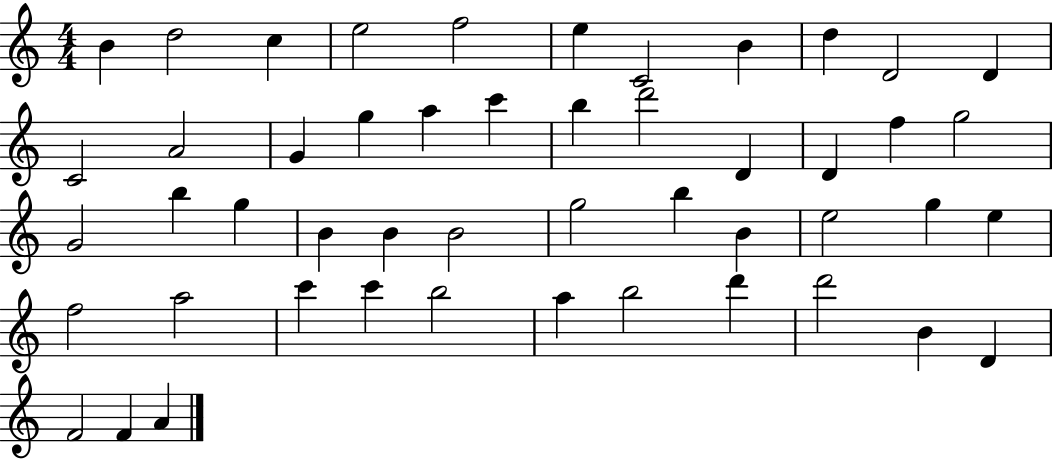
X:1
T:
M:4/4
L:1/8
K:C
B2 d4 c2 | e4 f4 | e2 C4 B2 | d2 D4 D2 |
C4 A4 | G2 g2 a2 c'2 | b2 d'4 D2 | D2 f2 g4 |
G4 b2 g2 | B2 B2 B4 | g4 b2 B2 | e4 g2 e2 |
f4 a4 | c'2 c'2 b4 | a2 b4 d'2 | d'4 B2 D2 |
F4 F2 A2 |]